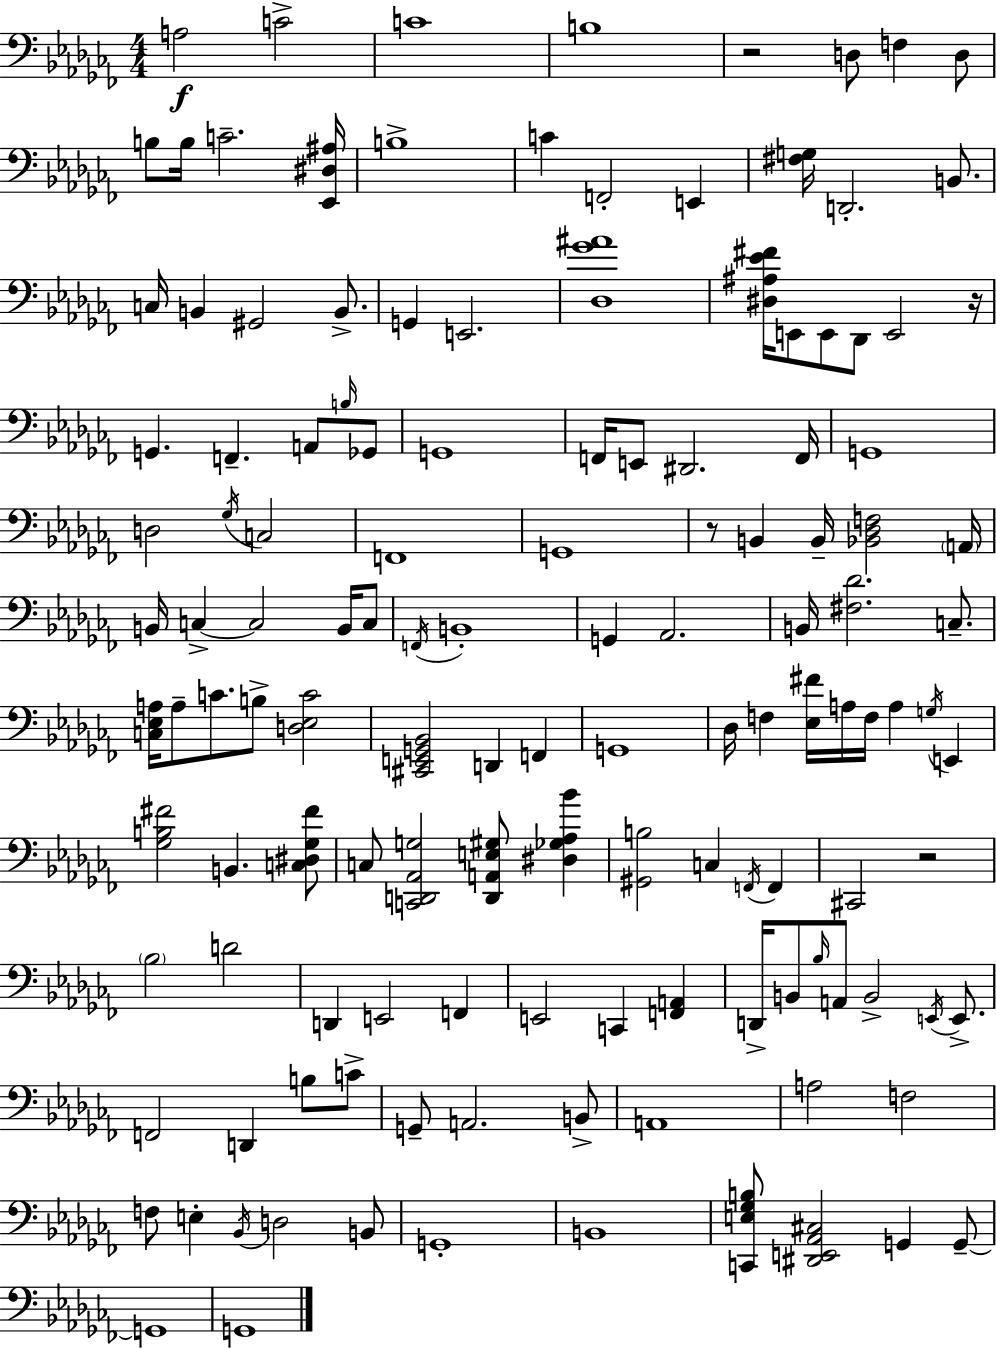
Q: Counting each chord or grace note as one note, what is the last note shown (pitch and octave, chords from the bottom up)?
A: G2